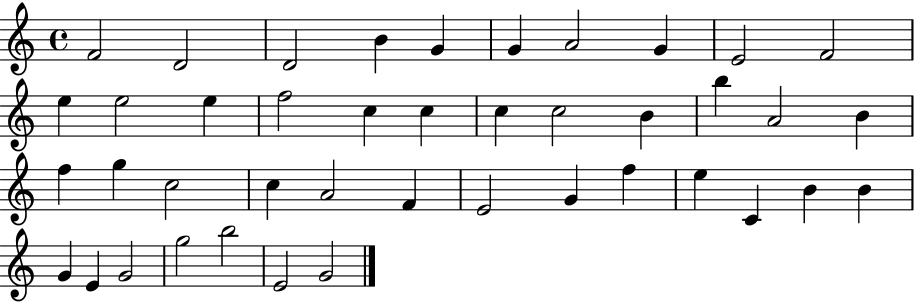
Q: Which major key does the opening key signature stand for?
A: C major